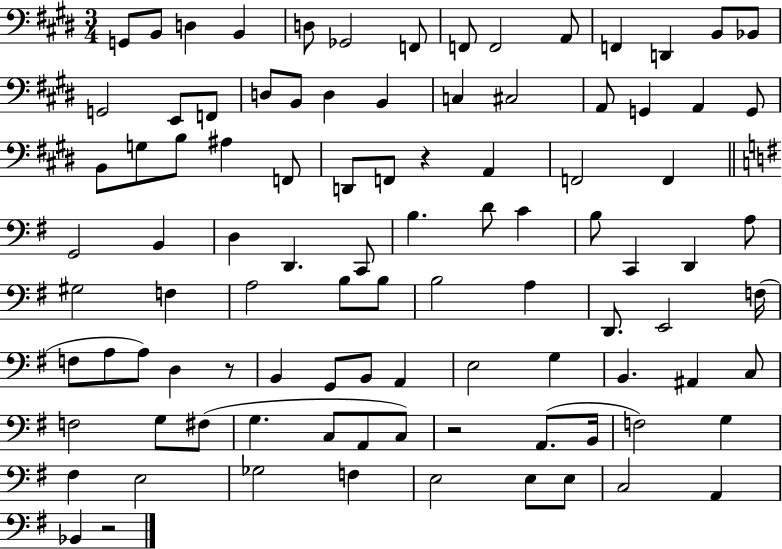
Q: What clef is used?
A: bass